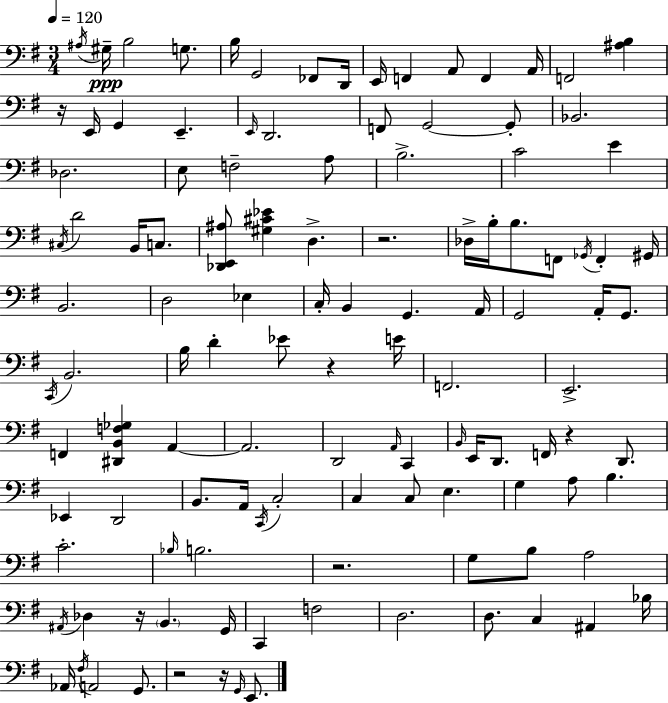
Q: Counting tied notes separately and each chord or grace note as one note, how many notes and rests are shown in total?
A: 118